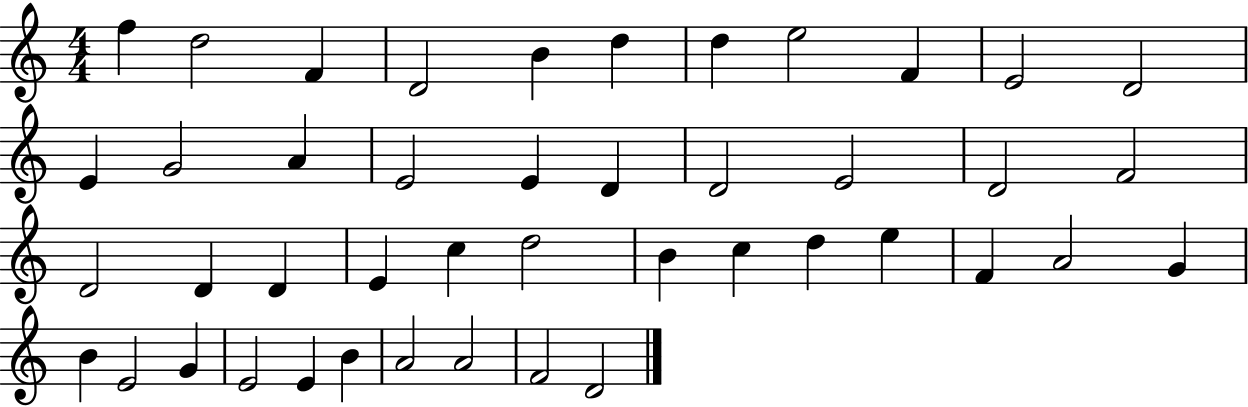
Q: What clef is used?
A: treble